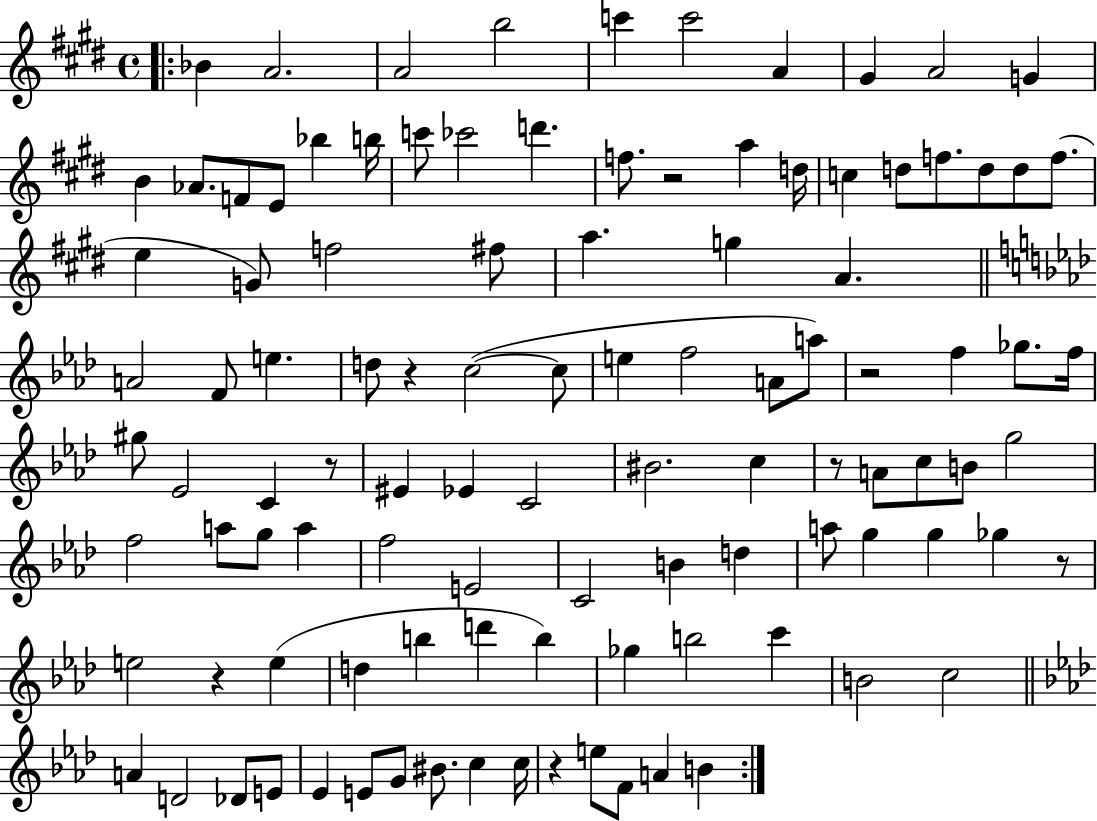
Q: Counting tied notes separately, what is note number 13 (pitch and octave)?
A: F4